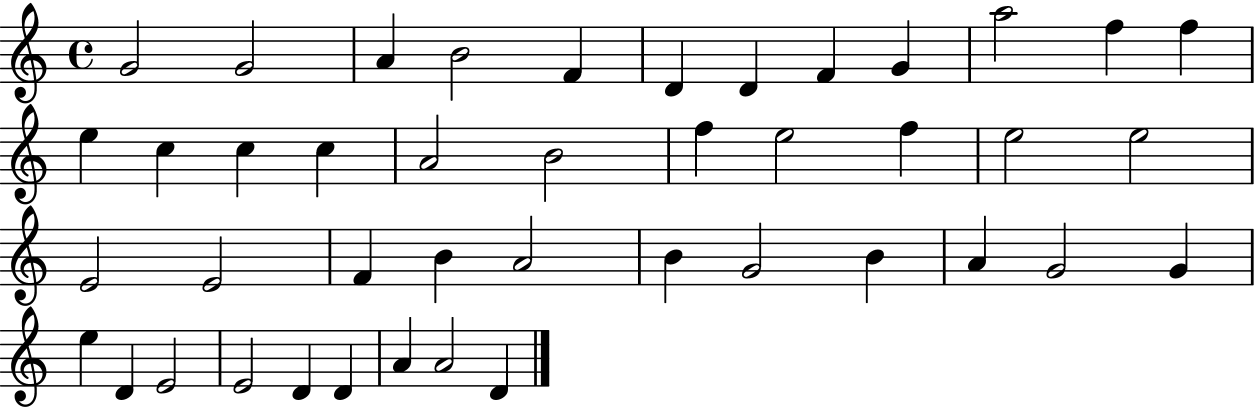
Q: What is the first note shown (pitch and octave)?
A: G4